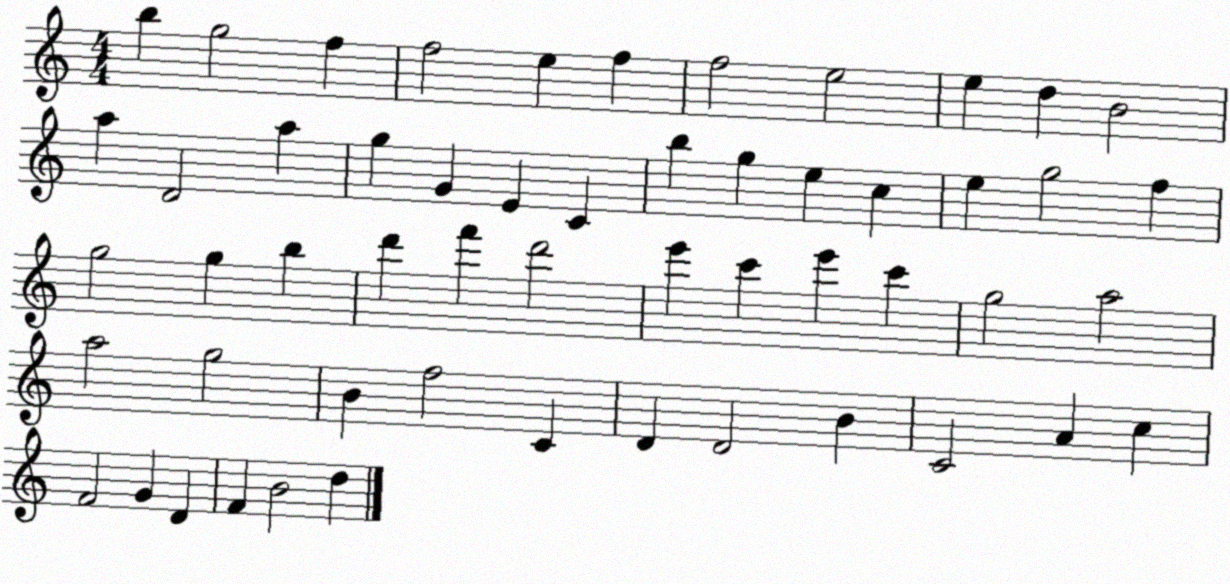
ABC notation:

X:1
T:
M:4/4
L:1/8
K:C
b2 g4 f2 | f4 e2 f2 | f4 e4 | e2 d2 B4 |
a2 D4 a2 | g2 G2 E2 C2 | b2 g2 e2 c2 | e2 g4 f2 |
g4 g2 b2 | d'2 f'2 d'4 | e'2 c'2 e'2 c'2 | g4 a4 |
a4 g4 | B2 f4 C2 | D2 D4 B2 | C4 A2 c2 |
F4 G2 D2 | F2 B4 d2 |]